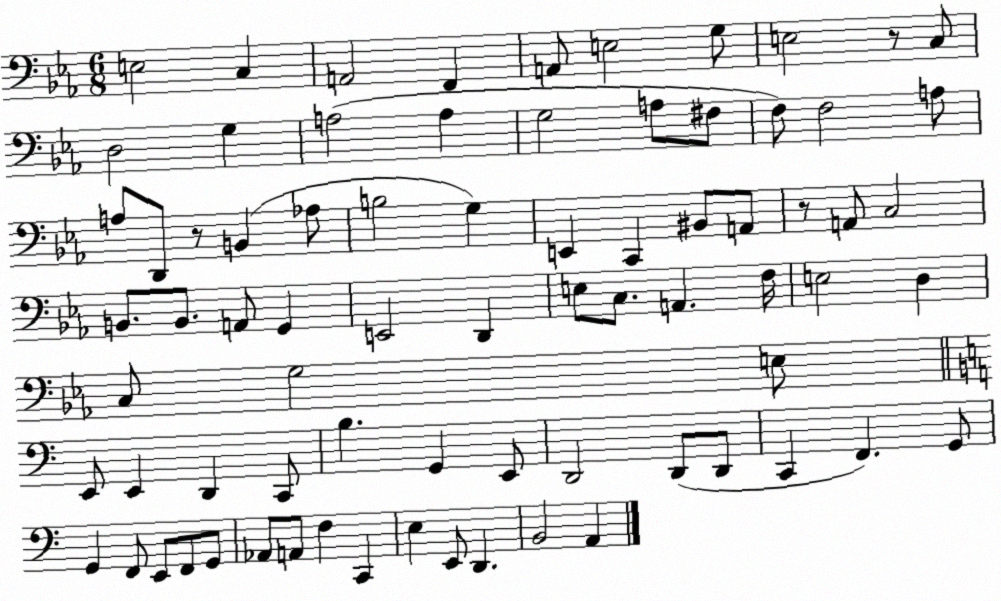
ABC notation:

X:1
T:
M:6/8
L:1/8
K:Eb clef=bass
=E,4 C,2 | =A,,4 F,,2 | =A,, =E,4 G, | =E,4 z C, |
D,4 G,2 | (=A,4 =A,2 | G,4 =A, ^F, | F,) F,4 =A, |
=A, D,, z (=B,,2 _A, | =B,4 G,2) | =E,,2 C,,2 ^B,, =A,, | z =A,, C,4 |
=B,,3/2 =B,,3/2 =A,, G,,2 | =E,,4 D,,2 | =E, C,3/2 =A,,3 F,/2 | =E,4 D,2 |
C, G,4 =E, ||
K:C clef=bass
E,, E,,2 D,,2 C,, | B,3 G,,2 E,, | D,,4 (D,, D,, | C,,2 F,,3) G,, |
G,,2 F,, E,, F,, G,, | _A,, =A,, F,2 C,,2 | E,2 E,, D,,3 | B,,4 A,,2 |]